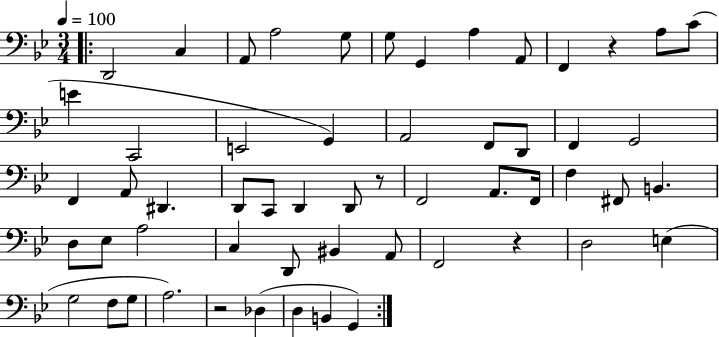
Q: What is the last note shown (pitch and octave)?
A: G2